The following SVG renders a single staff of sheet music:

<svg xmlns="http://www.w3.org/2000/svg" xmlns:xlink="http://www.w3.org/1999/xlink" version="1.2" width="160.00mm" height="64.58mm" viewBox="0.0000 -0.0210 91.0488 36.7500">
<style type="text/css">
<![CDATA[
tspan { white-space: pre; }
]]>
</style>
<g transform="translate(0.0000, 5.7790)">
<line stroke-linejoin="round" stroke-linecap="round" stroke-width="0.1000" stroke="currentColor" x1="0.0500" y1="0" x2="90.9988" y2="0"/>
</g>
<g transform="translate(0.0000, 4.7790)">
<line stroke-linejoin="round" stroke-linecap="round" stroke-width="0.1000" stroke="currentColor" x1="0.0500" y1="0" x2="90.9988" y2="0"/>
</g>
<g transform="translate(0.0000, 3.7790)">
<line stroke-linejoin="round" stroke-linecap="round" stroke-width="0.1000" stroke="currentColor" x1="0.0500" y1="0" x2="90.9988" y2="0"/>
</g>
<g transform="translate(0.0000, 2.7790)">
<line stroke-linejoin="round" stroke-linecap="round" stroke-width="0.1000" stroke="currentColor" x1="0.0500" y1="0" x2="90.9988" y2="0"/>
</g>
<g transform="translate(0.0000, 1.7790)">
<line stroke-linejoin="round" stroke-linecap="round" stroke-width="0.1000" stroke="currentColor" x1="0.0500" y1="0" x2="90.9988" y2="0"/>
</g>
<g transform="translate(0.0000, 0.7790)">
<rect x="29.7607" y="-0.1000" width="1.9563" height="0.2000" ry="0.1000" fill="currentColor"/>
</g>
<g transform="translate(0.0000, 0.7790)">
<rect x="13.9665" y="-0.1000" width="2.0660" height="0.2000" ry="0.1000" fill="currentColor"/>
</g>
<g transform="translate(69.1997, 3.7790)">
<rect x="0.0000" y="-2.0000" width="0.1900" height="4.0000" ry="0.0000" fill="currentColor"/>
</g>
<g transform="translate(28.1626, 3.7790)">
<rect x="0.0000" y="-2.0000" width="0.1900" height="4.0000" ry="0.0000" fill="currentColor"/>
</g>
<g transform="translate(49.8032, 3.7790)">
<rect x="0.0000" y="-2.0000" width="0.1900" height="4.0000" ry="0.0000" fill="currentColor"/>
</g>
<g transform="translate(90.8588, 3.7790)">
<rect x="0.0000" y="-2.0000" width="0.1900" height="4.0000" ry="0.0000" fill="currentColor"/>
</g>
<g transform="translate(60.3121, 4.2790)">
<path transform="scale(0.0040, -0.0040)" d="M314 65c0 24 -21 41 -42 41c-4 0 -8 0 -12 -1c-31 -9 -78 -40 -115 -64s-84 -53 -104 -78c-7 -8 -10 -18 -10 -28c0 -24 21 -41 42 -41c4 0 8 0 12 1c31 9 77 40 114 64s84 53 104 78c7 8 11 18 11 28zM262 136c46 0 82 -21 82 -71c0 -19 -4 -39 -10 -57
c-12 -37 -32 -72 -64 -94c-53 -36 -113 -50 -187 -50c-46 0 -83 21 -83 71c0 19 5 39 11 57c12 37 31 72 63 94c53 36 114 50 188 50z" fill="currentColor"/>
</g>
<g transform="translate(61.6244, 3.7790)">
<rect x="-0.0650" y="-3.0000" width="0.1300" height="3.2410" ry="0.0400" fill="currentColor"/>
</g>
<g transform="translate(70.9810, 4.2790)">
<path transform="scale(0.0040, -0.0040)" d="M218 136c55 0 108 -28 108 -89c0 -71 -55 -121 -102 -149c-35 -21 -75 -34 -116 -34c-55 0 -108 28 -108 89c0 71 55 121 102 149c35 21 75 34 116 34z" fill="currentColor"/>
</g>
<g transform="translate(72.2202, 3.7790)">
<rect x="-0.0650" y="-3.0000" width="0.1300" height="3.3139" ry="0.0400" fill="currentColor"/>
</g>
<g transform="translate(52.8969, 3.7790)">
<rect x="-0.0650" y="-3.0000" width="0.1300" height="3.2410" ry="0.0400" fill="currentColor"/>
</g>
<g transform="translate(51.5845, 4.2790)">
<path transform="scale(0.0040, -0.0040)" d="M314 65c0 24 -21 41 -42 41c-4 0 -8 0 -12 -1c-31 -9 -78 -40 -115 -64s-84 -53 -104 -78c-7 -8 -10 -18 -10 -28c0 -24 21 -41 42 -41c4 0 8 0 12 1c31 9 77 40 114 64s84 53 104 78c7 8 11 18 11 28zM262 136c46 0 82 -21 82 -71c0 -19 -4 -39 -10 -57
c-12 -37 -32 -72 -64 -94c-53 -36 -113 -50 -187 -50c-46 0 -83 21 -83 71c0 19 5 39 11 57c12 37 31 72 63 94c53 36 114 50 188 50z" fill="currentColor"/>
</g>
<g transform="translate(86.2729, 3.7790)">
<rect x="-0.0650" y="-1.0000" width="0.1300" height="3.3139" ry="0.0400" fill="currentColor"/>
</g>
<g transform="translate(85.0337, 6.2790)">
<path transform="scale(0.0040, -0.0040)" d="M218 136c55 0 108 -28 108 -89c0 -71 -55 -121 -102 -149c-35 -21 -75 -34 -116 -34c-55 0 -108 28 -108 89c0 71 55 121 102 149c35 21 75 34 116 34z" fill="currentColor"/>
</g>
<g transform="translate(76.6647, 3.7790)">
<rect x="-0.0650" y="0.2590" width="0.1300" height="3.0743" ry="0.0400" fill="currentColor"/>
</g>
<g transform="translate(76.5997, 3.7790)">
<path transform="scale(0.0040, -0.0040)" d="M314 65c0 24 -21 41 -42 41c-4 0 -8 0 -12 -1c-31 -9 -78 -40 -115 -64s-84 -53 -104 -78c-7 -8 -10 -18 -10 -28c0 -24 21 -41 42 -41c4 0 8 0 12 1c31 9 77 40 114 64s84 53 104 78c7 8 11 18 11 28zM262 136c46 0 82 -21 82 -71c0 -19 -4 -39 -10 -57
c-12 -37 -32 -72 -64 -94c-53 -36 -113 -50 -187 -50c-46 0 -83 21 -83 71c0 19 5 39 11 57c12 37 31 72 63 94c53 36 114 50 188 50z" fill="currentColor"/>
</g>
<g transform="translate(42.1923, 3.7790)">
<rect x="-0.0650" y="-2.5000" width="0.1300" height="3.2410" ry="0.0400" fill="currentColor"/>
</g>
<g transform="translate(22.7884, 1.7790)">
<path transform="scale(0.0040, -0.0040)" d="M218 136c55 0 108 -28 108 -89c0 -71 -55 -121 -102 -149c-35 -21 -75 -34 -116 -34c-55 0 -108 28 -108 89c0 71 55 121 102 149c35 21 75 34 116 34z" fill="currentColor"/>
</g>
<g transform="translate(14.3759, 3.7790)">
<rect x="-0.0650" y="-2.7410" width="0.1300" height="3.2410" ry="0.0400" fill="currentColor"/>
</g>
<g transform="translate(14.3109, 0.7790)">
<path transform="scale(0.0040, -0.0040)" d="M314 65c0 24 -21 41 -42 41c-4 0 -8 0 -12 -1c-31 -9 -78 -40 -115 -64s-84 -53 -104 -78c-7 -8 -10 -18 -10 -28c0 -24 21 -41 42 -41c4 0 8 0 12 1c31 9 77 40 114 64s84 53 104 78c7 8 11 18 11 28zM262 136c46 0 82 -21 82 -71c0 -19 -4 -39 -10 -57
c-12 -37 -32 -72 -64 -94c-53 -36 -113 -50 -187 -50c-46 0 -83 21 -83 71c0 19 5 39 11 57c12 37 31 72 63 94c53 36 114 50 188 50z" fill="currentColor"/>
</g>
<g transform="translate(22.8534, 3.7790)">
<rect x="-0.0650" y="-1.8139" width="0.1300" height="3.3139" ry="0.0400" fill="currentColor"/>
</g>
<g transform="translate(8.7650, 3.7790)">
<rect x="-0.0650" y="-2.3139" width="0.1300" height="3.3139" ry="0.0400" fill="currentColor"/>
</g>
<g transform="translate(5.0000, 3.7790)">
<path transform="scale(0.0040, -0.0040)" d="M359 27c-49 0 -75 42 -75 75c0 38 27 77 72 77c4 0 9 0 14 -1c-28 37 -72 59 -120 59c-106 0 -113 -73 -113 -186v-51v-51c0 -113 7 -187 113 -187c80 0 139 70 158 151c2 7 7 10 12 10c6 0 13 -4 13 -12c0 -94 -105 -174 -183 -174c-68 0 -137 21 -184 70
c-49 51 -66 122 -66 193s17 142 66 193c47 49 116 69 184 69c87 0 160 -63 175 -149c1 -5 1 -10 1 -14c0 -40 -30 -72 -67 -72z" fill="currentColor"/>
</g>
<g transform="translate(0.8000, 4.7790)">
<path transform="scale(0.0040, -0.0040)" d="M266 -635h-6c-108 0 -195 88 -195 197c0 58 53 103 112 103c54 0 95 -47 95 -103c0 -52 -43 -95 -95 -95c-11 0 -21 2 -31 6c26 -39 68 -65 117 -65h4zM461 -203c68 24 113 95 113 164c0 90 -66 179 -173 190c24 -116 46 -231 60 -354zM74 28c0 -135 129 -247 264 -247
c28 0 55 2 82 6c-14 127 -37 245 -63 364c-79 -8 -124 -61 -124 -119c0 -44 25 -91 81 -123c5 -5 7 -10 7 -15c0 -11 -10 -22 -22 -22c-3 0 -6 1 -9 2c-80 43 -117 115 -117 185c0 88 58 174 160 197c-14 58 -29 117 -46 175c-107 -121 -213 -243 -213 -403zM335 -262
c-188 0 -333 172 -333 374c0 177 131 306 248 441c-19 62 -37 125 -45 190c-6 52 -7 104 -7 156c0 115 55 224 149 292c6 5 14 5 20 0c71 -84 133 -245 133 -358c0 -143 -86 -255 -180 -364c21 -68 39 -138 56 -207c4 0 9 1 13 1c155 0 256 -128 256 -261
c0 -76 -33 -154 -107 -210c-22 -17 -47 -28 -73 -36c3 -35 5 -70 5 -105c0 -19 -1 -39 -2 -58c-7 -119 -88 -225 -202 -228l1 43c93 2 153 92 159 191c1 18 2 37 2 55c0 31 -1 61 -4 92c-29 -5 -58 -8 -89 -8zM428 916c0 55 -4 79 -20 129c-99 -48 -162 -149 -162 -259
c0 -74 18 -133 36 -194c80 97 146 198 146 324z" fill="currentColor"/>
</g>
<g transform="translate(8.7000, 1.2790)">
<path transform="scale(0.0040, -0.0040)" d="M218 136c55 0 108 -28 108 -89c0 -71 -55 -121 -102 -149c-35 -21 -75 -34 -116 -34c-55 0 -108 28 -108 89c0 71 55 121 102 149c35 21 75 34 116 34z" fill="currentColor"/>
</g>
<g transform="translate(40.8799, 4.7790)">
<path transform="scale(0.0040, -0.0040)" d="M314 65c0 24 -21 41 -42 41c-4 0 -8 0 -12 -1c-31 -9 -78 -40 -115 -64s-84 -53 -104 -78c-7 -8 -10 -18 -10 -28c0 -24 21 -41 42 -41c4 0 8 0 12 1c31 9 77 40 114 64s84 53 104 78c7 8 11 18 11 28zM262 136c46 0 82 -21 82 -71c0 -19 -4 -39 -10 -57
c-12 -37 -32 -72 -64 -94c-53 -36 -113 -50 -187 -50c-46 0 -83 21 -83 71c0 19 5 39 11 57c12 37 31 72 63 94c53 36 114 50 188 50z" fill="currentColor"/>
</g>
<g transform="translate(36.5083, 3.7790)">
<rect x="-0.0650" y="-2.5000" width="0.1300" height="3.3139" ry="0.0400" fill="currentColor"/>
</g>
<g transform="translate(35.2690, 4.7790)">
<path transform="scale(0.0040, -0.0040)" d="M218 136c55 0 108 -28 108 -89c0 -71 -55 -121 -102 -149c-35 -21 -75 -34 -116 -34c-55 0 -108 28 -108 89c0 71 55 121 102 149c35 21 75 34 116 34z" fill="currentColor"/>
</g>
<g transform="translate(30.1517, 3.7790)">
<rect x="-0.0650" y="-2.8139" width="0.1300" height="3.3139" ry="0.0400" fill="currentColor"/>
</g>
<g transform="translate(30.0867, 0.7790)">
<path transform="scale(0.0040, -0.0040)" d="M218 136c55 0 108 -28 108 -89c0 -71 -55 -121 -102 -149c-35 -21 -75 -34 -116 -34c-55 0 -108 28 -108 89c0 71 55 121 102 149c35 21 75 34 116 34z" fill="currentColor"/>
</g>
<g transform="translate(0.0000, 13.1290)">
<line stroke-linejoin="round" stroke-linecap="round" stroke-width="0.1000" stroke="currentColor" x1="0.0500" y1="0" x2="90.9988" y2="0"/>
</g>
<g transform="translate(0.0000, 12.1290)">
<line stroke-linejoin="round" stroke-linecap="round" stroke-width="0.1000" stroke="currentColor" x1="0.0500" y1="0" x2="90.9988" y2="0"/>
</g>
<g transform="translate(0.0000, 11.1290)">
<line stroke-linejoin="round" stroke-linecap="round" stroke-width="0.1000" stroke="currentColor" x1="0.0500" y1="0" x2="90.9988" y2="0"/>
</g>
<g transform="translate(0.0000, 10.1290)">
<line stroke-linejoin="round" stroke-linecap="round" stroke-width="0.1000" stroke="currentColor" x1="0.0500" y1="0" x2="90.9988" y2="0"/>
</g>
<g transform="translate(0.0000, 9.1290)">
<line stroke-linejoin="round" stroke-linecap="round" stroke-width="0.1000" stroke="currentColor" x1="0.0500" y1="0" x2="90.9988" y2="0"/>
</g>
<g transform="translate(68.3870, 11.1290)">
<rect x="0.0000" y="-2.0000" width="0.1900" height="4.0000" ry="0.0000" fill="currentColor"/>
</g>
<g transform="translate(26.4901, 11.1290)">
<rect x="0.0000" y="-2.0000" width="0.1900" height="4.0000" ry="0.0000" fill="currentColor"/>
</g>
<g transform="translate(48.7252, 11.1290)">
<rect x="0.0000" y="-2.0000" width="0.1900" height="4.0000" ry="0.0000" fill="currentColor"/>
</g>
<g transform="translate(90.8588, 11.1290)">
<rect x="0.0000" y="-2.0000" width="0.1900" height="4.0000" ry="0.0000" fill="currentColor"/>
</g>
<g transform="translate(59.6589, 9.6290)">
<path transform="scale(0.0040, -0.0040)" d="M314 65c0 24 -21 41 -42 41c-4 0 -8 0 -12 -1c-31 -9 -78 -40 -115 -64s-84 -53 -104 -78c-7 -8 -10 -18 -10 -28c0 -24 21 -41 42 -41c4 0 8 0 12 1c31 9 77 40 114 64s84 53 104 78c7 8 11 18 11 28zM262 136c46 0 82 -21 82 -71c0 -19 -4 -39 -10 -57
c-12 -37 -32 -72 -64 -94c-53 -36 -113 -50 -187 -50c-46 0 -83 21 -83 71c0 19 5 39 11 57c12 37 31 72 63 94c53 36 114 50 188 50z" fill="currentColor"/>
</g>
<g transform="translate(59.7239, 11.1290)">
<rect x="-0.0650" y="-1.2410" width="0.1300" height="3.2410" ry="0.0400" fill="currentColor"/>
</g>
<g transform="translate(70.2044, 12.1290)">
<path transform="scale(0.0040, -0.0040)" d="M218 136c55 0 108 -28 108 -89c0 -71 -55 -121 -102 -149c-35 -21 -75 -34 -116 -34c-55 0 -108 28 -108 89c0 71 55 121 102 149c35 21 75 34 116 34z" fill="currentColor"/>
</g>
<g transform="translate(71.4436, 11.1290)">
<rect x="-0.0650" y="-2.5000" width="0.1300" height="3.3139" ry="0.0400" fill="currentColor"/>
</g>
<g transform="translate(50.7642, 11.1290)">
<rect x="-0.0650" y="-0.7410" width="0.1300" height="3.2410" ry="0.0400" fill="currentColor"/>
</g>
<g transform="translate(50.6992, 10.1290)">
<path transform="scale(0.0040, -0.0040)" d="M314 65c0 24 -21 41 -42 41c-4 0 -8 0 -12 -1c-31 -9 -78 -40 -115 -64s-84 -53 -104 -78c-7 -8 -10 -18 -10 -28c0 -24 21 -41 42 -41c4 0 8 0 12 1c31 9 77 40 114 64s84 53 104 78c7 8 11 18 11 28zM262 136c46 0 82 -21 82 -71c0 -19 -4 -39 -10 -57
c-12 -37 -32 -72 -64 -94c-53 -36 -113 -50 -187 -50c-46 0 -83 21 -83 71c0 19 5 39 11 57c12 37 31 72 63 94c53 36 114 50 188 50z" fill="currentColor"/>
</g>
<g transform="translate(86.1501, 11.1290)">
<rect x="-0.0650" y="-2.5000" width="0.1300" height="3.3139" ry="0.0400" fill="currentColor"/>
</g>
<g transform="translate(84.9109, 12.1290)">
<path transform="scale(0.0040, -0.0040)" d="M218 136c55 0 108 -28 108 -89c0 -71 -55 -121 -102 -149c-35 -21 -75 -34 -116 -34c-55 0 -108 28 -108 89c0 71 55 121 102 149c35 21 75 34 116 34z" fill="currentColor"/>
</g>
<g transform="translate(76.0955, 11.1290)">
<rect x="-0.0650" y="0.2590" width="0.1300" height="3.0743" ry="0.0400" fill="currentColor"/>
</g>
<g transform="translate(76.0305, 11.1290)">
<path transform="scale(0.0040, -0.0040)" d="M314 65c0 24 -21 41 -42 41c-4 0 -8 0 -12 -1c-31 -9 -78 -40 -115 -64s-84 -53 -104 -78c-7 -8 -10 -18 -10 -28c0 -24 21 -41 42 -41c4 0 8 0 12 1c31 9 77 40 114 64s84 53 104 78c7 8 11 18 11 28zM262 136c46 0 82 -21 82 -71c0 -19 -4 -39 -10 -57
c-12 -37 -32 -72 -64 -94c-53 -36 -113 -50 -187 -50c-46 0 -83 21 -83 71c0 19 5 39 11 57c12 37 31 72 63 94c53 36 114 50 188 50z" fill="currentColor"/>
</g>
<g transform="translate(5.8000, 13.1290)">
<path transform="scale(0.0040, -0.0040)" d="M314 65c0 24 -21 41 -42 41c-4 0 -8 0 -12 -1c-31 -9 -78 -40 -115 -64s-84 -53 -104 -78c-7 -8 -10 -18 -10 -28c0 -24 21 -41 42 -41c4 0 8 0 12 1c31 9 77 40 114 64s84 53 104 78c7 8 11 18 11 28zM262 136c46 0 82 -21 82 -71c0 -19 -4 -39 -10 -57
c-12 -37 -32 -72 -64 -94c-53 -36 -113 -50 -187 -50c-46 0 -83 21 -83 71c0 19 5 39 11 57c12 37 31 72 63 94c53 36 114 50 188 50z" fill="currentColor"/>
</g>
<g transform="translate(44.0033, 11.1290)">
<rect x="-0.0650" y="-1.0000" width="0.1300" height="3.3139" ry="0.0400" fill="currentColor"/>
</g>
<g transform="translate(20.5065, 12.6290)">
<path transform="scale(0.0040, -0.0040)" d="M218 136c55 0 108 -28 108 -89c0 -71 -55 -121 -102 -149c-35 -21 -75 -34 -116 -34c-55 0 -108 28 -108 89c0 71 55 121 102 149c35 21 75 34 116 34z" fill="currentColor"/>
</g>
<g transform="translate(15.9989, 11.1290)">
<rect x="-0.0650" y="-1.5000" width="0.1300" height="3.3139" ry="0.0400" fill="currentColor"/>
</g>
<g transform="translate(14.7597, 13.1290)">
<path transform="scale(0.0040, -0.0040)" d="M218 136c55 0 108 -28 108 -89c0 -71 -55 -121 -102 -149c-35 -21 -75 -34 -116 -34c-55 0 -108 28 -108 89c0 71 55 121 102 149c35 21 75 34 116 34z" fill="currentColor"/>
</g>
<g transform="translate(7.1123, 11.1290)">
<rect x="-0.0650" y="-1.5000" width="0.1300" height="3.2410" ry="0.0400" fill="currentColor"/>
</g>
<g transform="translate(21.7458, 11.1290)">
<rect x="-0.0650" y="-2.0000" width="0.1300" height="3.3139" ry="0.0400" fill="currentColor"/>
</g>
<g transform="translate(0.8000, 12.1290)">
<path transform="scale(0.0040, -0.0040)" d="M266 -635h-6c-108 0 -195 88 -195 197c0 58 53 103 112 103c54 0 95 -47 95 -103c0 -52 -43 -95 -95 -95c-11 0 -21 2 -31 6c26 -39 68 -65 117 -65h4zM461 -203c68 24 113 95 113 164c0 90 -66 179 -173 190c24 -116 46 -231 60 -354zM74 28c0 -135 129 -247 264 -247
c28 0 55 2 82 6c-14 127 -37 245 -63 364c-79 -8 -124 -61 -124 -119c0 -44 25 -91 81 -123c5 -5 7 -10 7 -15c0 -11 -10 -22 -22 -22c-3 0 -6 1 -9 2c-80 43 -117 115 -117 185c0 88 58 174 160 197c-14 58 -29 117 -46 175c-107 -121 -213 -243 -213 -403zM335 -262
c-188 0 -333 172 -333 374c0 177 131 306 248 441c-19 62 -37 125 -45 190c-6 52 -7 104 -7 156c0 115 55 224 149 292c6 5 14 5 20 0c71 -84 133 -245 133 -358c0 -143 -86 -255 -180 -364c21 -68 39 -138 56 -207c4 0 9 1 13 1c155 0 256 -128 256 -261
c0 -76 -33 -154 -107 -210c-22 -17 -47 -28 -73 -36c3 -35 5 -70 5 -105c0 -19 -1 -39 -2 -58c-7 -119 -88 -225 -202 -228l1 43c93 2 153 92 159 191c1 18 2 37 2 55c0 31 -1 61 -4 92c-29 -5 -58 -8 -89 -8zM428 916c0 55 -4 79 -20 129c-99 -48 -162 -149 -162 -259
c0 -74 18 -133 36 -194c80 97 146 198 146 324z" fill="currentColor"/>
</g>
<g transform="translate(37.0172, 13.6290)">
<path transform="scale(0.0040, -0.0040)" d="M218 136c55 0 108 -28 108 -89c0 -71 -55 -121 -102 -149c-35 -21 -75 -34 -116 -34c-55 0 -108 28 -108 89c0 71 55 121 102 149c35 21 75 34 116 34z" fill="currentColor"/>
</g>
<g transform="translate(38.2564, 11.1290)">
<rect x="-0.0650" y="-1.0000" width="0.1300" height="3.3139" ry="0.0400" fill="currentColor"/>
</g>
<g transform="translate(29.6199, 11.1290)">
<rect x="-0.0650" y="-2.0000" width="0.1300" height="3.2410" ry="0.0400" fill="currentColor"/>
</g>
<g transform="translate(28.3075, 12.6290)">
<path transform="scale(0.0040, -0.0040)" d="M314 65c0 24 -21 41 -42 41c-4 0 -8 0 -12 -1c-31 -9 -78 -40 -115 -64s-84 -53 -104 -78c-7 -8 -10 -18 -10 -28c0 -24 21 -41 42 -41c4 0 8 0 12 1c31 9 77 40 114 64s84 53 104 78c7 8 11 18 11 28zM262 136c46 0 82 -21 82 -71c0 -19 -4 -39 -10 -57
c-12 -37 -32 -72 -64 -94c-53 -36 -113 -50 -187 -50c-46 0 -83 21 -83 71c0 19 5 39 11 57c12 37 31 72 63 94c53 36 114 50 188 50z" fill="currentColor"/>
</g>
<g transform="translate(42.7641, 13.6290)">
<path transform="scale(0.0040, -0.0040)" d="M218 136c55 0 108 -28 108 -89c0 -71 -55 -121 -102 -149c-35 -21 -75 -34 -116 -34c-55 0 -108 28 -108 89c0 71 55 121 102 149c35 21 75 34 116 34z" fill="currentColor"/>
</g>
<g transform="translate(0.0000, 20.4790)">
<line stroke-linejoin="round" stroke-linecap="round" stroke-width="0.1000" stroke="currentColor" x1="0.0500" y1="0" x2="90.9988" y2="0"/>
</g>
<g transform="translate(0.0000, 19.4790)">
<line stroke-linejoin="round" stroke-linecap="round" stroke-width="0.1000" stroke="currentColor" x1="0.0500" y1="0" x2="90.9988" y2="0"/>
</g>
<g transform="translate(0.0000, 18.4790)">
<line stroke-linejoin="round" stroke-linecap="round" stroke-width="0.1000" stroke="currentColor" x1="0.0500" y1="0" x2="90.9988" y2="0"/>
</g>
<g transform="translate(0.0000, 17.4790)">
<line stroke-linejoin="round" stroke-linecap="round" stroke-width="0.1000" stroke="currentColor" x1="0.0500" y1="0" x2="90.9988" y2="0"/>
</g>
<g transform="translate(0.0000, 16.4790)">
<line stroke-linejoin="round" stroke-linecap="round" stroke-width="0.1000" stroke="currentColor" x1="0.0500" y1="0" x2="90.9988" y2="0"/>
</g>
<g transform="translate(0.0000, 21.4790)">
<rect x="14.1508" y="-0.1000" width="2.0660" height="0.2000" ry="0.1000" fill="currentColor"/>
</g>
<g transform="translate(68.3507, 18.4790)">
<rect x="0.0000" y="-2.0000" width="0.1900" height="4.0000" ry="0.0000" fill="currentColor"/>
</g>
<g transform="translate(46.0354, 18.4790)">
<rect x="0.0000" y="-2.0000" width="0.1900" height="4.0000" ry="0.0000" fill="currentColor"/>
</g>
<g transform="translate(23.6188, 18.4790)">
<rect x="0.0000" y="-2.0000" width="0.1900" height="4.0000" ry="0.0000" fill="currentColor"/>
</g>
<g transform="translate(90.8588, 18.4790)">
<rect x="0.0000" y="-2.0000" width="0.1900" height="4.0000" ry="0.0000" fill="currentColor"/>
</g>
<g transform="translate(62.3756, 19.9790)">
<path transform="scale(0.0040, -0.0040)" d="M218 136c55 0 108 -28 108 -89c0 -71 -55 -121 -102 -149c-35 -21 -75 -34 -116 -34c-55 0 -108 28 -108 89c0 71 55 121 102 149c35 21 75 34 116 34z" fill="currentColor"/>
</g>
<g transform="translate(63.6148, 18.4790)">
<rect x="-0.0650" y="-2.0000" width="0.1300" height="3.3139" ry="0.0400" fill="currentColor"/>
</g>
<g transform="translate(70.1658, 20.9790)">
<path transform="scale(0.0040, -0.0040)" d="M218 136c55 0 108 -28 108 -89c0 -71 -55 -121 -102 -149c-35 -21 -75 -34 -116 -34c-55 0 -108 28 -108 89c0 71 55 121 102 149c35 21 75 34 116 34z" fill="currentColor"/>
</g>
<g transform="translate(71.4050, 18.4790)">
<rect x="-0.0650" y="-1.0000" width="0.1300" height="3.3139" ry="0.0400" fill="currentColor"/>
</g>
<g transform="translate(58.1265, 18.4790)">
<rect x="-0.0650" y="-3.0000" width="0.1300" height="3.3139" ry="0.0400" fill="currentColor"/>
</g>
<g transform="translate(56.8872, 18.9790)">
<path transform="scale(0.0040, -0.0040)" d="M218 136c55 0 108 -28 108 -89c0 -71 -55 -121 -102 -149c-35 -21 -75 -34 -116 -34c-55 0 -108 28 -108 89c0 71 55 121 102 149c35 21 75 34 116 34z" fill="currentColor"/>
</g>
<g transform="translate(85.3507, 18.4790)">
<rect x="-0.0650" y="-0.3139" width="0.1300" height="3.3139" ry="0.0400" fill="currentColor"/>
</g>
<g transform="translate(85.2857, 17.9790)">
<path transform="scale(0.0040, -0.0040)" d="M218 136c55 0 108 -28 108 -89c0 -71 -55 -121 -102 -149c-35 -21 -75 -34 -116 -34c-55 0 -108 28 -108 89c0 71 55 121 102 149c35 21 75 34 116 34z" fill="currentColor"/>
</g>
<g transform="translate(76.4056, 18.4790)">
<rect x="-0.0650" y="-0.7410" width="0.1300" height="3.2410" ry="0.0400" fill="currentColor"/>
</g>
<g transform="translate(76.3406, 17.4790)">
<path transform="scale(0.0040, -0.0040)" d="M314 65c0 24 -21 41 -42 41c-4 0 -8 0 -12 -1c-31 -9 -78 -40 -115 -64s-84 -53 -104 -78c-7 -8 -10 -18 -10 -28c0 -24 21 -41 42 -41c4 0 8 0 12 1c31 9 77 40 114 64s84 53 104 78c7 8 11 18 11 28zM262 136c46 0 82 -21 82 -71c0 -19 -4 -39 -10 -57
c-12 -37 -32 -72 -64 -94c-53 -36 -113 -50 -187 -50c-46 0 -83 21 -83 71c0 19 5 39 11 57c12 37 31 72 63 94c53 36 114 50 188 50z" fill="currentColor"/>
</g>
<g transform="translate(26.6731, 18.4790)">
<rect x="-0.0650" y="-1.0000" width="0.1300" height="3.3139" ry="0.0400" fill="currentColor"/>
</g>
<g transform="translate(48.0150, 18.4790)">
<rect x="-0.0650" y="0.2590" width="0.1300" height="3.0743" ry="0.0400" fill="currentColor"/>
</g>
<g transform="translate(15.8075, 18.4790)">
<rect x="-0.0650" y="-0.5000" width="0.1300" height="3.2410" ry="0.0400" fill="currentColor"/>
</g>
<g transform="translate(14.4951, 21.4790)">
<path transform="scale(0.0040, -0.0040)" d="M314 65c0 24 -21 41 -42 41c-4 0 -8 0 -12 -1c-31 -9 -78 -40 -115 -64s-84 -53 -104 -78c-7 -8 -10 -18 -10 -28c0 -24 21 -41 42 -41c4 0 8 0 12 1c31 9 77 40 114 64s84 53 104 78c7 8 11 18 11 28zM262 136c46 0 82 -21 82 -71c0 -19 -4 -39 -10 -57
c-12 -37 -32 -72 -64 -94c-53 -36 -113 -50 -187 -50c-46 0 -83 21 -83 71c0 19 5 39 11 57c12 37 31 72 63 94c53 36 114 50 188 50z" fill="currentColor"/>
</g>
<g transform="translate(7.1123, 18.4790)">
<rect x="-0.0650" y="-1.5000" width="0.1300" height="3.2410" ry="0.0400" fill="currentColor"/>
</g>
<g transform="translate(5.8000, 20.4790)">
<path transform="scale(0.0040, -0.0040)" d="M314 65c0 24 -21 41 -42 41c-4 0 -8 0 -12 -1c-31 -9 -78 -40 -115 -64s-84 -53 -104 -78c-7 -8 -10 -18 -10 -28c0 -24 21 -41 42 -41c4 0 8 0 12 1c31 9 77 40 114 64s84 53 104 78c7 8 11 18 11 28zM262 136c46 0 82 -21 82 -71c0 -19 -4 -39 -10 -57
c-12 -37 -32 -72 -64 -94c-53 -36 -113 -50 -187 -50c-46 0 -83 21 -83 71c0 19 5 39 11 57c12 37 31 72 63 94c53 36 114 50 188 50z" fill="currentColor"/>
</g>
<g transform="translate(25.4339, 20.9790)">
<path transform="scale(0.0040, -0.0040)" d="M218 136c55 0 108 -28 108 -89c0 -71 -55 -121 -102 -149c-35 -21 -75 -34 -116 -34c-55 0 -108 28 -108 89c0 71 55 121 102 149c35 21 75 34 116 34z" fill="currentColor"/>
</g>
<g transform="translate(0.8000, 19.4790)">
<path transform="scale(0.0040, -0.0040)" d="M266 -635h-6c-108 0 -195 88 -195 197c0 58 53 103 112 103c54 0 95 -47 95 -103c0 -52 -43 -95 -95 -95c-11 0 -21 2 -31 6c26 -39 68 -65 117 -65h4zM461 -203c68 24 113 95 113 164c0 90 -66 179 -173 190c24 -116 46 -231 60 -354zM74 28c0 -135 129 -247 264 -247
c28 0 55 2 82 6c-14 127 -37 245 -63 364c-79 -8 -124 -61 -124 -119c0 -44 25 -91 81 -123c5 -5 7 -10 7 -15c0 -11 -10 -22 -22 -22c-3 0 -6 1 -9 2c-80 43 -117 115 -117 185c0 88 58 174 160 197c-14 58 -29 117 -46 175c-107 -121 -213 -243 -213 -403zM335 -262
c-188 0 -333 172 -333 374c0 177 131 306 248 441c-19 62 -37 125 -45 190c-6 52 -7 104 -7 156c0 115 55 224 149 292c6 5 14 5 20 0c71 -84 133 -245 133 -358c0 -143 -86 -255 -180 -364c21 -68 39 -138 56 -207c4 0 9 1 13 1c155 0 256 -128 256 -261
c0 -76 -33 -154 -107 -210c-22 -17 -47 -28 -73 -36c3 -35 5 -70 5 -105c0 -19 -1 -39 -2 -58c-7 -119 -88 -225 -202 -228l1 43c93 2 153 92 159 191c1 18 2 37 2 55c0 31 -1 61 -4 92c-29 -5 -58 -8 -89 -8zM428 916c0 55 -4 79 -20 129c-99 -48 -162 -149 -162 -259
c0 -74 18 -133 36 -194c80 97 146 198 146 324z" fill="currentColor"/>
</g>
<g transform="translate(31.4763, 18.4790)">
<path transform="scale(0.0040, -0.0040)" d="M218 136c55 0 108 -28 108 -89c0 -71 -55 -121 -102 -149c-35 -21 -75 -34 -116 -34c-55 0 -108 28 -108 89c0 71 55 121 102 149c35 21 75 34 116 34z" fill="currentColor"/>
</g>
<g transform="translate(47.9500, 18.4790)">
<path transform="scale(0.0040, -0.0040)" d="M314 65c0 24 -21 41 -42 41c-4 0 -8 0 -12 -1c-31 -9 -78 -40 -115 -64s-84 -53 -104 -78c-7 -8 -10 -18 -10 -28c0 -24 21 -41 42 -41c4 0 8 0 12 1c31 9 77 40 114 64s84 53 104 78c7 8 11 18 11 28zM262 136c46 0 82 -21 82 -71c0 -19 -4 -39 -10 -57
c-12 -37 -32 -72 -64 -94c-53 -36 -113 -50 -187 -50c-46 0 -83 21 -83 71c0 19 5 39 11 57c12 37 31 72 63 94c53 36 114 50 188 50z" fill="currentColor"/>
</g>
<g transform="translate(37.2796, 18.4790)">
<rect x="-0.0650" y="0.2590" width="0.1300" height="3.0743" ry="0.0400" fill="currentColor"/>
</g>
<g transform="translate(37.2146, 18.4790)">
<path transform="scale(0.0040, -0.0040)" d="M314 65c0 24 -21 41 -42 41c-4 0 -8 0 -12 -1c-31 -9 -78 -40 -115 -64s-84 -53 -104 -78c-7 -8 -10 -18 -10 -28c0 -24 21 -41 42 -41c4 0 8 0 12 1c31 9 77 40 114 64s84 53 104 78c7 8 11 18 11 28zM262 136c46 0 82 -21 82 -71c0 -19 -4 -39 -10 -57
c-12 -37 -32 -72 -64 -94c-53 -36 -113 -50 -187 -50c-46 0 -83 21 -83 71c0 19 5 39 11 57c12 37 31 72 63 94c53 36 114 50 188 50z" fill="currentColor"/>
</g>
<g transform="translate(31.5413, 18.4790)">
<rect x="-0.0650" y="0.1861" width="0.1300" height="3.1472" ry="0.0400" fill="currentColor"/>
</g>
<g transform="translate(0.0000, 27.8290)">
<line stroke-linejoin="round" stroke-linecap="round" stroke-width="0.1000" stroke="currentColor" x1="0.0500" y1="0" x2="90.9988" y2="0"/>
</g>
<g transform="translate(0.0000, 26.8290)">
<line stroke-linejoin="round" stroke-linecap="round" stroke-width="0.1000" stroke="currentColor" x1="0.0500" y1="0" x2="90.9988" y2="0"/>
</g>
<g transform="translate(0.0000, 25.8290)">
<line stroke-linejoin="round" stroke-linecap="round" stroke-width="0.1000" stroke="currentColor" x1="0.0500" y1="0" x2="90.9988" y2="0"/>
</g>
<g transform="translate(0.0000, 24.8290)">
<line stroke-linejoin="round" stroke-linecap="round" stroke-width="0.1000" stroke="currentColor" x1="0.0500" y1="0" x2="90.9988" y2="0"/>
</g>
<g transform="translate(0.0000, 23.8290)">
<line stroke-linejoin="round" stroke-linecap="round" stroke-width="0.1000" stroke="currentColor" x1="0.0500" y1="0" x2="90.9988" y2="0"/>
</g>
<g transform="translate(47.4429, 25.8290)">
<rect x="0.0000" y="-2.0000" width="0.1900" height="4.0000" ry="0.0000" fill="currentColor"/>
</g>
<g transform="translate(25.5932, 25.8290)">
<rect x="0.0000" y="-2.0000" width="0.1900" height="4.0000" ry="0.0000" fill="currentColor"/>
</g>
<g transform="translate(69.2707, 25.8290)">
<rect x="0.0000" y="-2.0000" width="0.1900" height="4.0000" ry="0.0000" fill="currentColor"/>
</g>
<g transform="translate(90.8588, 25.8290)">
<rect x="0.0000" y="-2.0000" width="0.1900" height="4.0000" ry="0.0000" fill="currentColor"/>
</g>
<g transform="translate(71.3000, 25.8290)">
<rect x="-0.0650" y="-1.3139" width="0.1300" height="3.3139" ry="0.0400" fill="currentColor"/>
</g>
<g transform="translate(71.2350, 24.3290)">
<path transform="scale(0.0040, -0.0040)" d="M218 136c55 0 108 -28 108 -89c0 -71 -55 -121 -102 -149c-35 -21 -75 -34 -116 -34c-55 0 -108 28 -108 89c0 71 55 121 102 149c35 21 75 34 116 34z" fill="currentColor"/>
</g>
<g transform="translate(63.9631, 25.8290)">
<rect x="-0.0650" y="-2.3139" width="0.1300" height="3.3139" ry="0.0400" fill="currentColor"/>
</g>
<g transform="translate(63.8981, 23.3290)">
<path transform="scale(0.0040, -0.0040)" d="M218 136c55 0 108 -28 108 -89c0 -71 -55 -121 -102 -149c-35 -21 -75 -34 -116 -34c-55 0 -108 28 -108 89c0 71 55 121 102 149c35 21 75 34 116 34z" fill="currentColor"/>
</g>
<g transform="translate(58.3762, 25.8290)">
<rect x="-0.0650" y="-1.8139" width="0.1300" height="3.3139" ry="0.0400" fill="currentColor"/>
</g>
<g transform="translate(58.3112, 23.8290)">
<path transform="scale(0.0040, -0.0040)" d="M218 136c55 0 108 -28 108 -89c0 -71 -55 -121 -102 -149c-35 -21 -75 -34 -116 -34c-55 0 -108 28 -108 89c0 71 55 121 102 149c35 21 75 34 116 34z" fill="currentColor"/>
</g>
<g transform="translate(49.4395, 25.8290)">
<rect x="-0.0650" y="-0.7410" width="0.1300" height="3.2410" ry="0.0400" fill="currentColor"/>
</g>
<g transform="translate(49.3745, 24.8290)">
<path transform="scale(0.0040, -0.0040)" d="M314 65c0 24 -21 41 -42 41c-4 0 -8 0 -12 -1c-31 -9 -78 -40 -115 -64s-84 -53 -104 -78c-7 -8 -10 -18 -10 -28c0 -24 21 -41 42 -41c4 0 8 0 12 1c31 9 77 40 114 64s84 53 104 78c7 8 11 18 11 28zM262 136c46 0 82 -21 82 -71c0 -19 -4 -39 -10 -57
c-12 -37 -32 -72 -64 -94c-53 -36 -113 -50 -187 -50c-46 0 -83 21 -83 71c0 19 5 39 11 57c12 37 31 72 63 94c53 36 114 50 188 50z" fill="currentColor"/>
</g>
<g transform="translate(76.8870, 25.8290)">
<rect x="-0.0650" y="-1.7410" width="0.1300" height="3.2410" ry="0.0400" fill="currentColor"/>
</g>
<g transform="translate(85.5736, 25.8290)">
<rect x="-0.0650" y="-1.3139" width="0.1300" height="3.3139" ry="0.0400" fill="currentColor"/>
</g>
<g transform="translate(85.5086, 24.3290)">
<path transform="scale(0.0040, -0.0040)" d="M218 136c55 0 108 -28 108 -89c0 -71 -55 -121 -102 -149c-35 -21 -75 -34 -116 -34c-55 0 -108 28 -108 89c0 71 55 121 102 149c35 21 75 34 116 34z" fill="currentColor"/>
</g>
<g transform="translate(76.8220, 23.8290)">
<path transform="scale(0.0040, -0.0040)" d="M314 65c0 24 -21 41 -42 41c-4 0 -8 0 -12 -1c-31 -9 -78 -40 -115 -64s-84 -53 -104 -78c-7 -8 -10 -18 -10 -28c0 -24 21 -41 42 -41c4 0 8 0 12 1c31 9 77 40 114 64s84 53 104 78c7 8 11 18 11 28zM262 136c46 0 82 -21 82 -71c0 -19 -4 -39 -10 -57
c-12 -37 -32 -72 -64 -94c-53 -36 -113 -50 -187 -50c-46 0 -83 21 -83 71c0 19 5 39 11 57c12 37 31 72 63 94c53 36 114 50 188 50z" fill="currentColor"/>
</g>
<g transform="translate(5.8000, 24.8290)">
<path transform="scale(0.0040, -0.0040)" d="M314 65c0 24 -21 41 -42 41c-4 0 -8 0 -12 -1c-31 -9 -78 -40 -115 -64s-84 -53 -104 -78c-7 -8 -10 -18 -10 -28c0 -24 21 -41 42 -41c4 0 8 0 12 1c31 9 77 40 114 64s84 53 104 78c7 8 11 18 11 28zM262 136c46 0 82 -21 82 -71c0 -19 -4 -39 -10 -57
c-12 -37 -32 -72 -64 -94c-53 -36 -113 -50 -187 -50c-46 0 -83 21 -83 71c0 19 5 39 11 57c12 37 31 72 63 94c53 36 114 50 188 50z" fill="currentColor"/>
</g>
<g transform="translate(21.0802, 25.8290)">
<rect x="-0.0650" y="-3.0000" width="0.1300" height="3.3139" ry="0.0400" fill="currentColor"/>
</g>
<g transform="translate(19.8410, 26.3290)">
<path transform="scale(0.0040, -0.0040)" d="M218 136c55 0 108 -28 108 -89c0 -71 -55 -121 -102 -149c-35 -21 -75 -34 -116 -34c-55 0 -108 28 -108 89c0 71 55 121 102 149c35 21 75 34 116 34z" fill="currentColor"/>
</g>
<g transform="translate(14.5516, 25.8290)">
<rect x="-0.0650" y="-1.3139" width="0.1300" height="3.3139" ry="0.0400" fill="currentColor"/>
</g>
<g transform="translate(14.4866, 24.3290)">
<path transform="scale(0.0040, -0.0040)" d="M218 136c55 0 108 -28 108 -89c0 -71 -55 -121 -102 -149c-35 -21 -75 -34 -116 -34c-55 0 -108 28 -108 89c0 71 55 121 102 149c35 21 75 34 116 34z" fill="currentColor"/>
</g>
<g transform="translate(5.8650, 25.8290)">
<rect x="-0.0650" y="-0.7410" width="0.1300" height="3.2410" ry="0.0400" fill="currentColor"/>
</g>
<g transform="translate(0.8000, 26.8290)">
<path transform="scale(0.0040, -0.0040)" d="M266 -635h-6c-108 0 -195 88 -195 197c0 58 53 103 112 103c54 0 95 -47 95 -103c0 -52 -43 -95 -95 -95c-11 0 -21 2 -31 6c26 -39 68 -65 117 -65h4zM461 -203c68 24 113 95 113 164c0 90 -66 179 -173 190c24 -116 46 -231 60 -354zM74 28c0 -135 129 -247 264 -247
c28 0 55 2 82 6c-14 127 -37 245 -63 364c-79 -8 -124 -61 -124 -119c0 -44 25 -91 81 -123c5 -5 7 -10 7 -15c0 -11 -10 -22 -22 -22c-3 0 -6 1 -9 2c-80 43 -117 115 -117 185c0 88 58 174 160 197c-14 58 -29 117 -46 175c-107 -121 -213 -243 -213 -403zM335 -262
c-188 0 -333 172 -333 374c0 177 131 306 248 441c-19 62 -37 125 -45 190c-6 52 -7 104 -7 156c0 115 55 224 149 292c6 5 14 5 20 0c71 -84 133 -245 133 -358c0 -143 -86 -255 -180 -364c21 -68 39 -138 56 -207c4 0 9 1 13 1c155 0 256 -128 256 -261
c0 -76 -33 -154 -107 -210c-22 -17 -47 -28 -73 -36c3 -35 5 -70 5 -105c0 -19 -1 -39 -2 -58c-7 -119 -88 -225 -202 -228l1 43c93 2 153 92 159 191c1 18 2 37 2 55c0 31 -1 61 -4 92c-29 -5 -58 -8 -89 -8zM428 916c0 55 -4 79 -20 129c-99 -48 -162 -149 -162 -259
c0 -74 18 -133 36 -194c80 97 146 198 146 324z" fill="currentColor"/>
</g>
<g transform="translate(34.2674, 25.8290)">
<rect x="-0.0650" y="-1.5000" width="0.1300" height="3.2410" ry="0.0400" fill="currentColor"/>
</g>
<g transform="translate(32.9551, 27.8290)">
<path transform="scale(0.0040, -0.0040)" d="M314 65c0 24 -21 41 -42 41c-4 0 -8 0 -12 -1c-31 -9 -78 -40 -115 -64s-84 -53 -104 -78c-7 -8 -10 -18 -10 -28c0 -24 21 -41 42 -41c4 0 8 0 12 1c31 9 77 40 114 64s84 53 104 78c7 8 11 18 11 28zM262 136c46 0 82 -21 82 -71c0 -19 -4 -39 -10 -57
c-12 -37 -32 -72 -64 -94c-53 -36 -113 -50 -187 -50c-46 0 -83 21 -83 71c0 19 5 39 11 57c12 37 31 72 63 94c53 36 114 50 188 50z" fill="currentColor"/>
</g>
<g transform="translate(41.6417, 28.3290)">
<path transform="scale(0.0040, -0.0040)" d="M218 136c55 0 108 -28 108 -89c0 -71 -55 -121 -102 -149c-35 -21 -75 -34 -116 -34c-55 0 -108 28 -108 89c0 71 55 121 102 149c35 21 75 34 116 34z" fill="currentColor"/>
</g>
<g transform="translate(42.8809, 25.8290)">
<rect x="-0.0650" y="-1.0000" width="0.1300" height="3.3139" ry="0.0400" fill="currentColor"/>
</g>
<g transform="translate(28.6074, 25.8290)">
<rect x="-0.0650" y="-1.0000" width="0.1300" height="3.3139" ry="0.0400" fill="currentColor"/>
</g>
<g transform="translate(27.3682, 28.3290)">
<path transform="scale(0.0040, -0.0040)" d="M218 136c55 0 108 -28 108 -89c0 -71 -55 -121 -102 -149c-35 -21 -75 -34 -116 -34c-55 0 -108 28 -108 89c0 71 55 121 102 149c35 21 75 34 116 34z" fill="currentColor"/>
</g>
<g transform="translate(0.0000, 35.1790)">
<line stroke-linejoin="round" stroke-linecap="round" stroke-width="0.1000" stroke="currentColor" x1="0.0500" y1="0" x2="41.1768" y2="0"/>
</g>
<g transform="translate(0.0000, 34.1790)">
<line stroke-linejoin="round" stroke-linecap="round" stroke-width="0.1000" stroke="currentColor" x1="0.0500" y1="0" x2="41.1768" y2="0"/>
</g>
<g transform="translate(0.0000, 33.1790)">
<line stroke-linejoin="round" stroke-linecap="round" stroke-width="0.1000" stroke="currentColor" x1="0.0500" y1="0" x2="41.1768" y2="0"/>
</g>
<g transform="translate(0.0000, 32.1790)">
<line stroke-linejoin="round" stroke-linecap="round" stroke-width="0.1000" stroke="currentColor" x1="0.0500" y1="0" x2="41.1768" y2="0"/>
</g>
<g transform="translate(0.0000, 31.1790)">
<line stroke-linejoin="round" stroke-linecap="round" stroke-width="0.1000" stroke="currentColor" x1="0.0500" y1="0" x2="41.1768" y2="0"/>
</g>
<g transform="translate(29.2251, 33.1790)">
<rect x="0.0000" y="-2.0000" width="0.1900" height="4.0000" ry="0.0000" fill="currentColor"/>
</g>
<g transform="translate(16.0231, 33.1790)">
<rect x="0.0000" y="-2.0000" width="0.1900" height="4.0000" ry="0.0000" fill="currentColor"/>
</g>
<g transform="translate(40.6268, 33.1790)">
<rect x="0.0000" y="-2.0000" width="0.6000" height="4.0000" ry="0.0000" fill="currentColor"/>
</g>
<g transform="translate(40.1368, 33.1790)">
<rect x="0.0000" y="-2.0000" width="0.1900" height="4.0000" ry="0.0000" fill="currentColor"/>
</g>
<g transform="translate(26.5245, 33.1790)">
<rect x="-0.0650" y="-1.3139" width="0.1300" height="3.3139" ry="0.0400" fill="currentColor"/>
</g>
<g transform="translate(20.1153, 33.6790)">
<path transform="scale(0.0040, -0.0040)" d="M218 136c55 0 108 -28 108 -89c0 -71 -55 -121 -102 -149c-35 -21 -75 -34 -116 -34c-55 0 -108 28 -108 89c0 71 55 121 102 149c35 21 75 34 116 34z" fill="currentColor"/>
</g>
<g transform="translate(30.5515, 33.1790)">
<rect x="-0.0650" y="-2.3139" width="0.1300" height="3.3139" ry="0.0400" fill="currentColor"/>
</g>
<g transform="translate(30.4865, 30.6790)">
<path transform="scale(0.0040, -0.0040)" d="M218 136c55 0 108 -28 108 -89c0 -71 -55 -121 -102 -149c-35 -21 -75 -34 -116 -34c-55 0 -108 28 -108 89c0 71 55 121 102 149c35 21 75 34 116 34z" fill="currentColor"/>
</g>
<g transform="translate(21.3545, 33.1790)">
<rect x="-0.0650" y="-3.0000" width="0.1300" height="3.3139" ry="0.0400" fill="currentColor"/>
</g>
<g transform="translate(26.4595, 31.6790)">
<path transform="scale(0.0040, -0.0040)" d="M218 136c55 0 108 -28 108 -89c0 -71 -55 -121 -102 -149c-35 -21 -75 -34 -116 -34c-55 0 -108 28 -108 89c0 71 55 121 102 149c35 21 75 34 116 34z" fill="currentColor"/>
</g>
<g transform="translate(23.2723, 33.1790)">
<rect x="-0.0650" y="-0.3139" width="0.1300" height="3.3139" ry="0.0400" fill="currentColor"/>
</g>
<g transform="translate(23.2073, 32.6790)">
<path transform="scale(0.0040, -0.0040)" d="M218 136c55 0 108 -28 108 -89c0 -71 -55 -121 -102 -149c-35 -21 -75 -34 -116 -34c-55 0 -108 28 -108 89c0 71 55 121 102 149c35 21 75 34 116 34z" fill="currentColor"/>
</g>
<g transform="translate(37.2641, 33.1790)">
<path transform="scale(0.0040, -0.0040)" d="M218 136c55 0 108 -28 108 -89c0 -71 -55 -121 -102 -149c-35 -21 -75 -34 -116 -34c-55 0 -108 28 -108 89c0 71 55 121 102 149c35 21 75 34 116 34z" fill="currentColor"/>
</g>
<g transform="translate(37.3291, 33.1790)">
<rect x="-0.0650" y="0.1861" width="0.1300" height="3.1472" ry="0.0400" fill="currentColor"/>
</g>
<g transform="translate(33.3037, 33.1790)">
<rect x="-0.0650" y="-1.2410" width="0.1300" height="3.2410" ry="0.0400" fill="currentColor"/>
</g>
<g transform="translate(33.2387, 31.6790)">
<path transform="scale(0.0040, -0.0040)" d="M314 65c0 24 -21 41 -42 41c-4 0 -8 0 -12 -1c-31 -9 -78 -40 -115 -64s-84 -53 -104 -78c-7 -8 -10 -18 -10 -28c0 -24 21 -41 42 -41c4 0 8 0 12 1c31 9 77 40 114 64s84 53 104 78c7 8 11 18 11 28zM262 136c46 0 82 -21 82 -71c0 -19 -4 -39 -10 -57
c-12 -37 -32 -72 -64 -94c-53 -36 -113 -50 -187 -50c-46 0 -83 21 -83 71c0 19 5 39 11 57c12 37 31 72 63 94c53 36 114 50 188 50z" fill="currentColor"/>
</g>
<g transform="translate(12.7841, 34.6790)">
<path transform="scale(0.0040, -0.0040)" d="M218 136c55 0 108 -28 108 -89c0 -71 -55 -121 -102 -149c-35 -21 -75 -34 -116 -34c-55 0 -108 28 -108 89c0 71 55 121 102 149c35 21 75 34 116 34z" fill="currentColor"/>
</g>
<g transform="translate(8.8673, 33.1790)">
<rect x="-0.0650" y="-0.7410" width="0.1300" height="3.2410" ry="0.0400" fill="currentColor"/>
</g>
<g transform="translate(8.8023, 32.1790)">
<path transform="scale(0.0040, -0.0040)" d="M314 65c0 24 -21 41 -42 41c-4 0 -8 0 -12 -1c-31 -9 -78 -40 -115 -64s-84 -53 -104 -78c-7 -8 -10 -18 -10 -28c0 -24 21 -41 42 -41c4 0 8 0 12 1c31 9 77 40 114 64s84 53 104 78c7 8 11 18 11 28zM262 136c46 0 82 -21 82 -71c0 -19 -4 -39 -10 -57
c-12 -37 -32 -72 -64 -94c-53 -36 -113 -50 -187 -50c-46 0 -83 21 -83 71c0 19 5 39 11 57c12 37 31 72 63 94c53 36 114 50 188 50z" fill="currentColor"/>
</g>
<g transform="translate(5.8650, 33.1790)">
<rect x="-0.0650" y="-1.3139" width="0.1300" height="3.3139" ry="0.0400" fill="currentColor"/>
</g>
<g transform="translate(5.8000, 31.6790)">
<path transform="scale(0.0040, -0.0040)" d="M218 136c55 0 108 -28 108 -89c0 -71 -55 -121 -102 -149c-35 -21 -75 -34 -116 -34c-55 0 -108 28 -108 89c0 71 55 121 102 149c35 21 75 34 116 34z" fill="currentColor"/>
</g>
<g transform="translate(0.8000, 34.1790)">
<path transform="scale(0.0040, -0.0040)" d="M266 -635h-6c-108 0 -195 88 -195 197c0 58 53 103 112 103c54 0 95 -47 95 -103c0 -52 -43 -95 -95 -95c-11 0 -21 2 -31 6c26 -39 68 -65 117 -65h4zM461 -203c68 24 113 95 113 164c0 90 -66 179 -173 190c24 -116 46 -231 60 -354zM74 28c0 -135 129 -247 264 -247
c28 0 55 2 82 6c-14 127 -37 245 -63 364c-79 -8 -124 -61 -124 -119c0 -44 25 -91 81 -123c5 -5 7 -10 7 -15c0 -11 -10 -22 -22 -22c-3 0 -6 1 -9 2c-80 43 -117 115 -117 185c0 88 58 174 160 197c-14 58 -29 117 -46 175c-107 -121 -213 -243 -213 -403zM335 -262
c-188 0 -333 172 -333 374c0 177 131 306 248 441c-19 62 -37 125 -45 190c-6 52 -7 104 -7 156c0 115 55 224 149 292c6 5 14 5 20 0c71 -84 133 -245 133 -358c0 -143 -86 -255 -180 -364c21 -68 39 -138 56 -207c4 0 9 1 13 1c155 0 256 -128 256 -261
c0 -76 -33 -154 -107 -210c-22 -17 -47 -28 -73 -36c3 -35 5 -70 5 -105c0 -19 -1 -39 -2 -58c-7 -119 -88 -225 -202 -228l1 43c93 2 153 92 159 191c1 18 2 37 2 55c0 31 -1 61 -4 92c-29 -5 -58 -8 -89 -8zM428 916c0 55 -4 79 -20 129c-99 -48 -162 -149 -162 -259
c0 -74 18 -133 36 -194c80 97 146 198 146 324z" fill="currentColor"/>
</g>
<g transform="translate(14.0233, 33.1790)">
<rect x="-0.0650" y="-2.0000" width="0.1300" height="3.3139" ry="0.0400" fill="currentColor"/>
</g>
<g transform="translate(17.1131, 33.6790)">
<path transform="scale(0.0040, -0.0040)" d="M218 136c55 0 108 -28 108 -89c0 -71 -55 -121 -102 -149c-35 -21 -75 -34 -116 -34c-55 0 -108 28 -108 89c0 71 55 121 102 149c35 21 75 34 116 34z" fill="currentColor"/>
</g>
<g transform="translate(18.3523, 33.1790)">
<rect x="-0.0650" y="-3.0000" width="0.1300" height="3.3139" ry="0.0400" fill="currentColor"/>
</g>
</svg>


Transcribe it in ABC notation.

X:1
T:
M:C
L:1/8
K:C
g2 a4 f2 | a2 G2 G4 | A4 A4 | A2 B4 D2 |
E4 E2 F2 | F4 D2 D2 | d4 e4 | G2 B4 G2 |
E4 C4 | D2 B2 B4 | B4 A2 F2 | D2 d4 c2 |
d4 e2 A2 | D2 E4 D2 | d4 f2 g2 | e2 f4 e2 |
e2 d4 F2 | A2 A2 c2 e2 | g2 e4 B2 |]